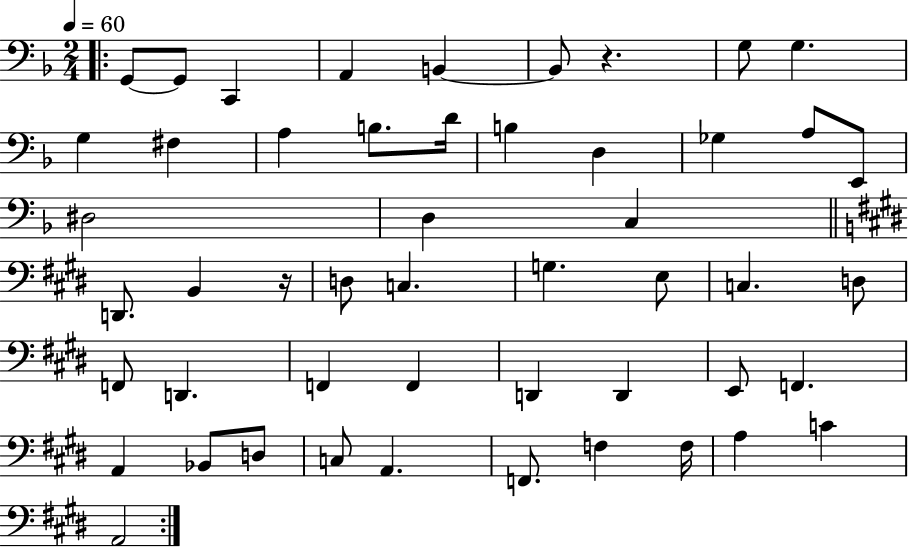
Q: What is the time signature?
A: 2/4